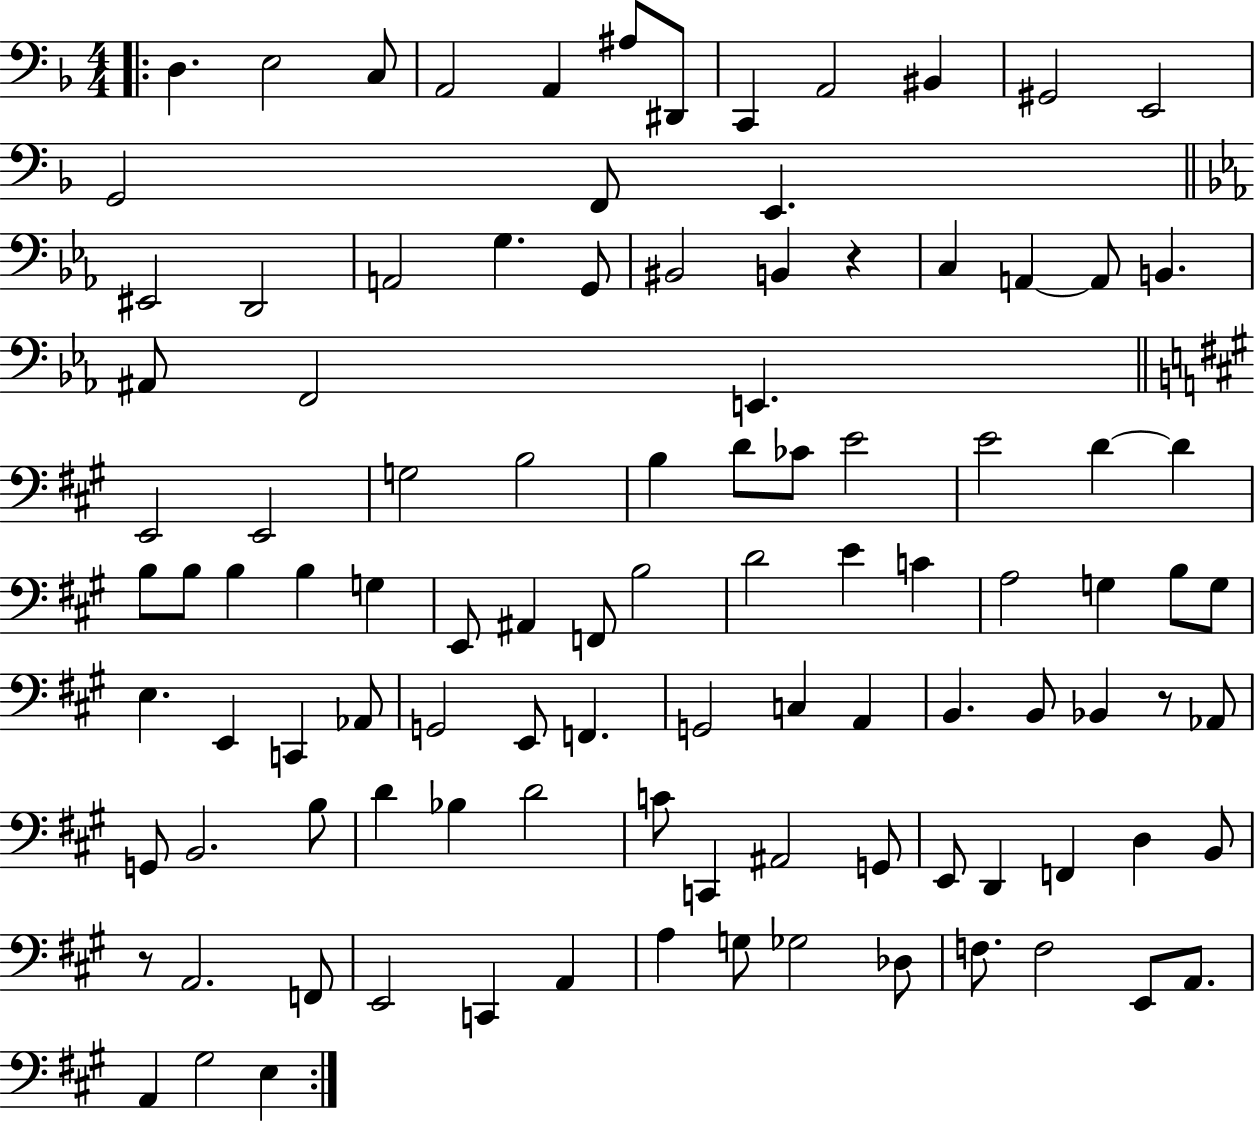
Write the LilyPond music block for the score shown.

{
  \clef bass
  \numericTimeSignature
  \time 4/4
  \key f \major
  \repeat volta 2 { \bar ".|:" d4. e2 c8 | a,2 a,4 ais8 dis,8 | c,4 a,2 bis,4 | gis,2 e,2 | \break g,2 f,8 e,4. | \bar "||" \break \key ees \major eis,2 d,2 | a,2 g4. g,8 | bis,2 b,4 r4 | c4 a,4~ a,8 b,4. | \break ais,8 f,2 e,4. | \bar "||" \break \key a \major e,2 e,2 | g2 b2 | b4 d'8 ces'8 e'2 | e'2 d'4~ d'4 | \break b8 b8 b4 b4 g4 | e,8 ais,4 f,8 b2 | d'2 e'4 c'4 | a2 g4 b8 g8 | \break e4. e,4 c,4 aes,8 | g,2 e,8 f,4. | g,2 c4 a,4 | b,4. b,8 bes,4 r8 aes,8 | \break g,8 b,2. b8 | d'4 bes4 d'2 | c'8 c,4 ais,2 g,8 | e,8 d,4 f,4 d4 b,8 | \break r8 a,2. f,8 | e,2 c,4 a,4 | a4 g8 ges2 des8 | f8. f2 e,8 a,8. | \break a,4 gis2 e4 | }
}